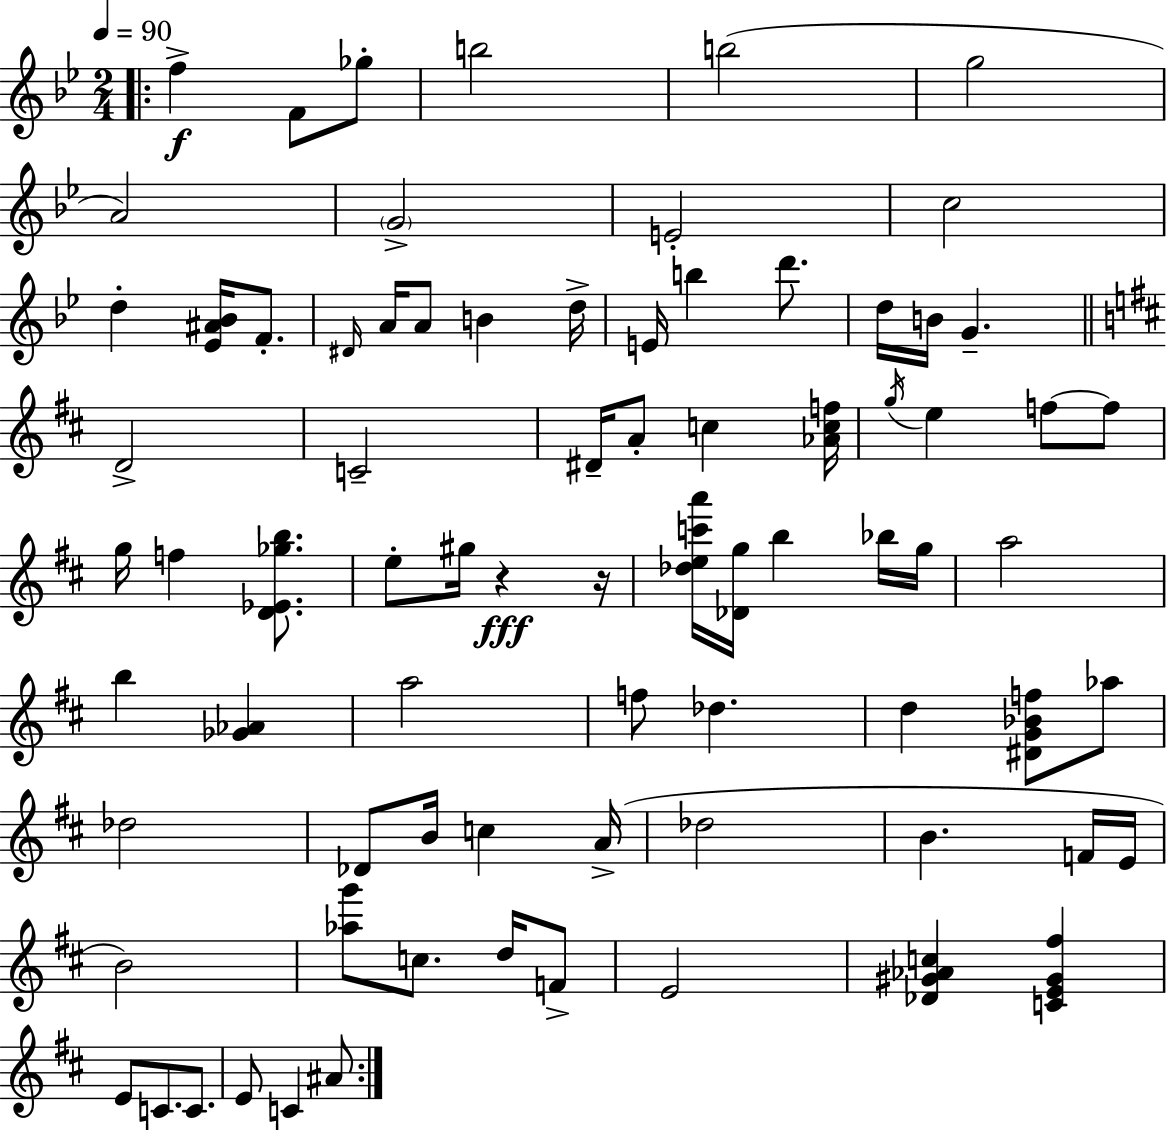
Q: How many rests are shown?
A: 2